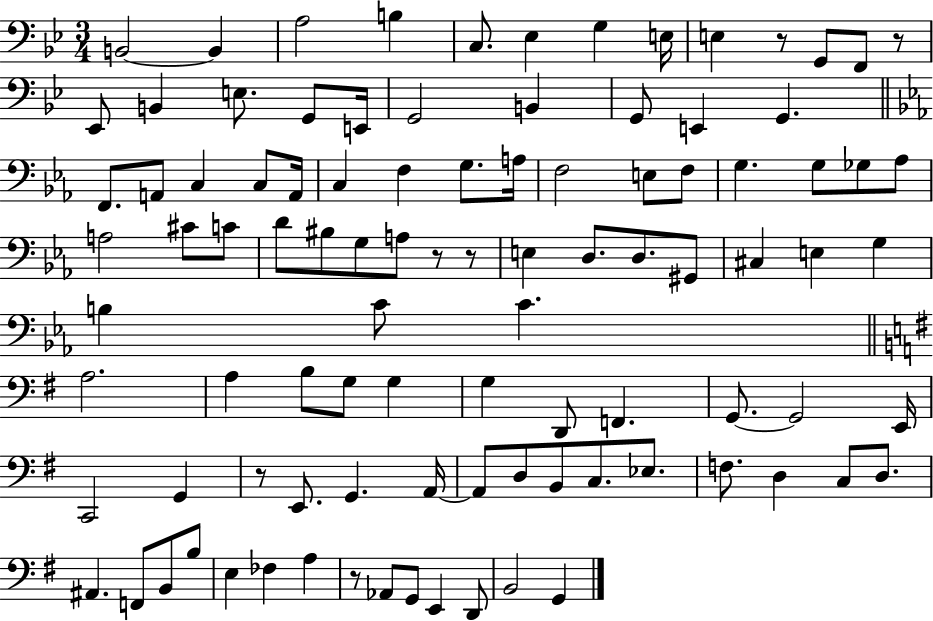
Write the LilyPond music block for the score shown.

{
  \clef bass
  \numericTimeSignature
  \time 3/4
  \key bes \major
  b,2~ b,4 | a2 b4 | c8. ees4 g4 e16 | e4 r8 g,8 f,8 r8 | \break ees,8 b,4 e8. g,8 e,16 | g,2 b,4 | g,8 e,4 g,4. | \bar "||" \break \key c \minor f,8. a,8 c4 c8 a,16 | c4 f4 g8. a16 | f2 e8 f8 | g4. g8 ges8 aes8 | \break a2 cis'8 c'8 | d'8 bis8 g8 a8 r8 r8 | e4 d8. d8. gis,8 | cis4 e4 g4 | \break b4 c'8 c'4. | \bar "||" \break \key g \major a2. | a4 b8 g8 g4 | g4 d,8 f,4. | g,8.~ g,2 e,16 | \break c,2 g,4 | r8 e,8. g,4. a,16~ | a,8 d8 b,8 c8. ees8. | f8. d4 c8 d8. | \break ais,4. f,8 b,8 b8 | e4 fes4 a4 | r8 aes,8 g,8 e,4 d,8 | b,2 g,4 | \break \bar "|."
}